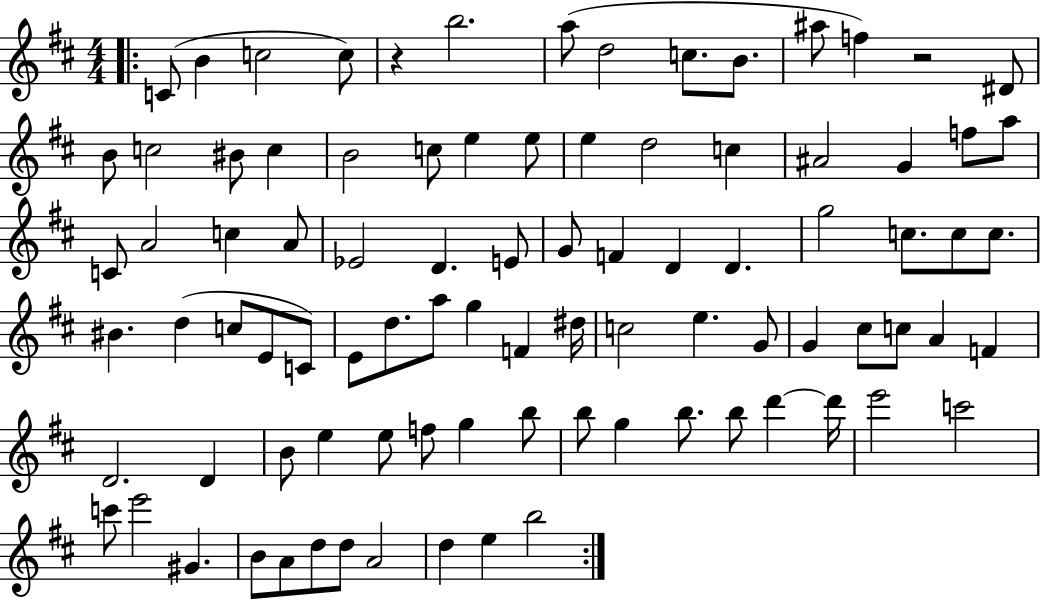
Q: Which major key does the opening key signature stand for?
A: D major